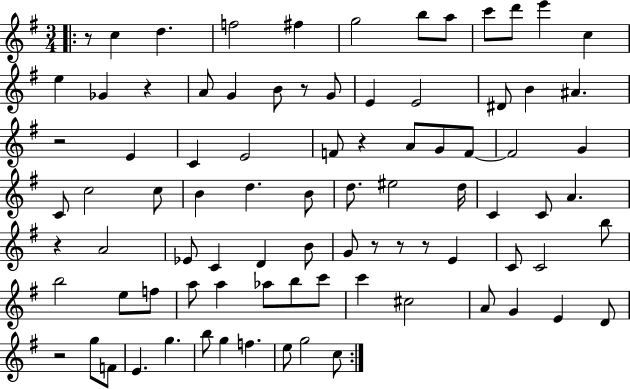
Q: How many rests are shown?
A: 10